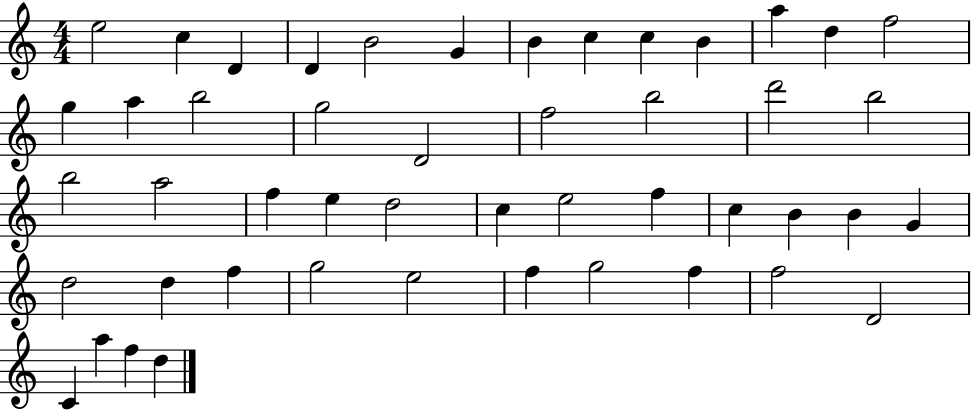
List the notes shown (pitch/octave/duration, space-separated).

E5/h C5/q D4/q D4/q B4/h G4/q B4/q C5/q C5/q B4/q A5/q D5/q F5/h G5/q A5/q B5/h G5/h D4/h F5/h B5/h D6/h B5/h B5/h A5/h F5/q E5/q D5/h C5/q E5/h F5/q C5/q B4/q B4/q G4/q D5/h D5/q F5/q G5/h E5/h F5/q G5/h F5/q F5/h D4/h C4/q A5/q F5/q D5/q